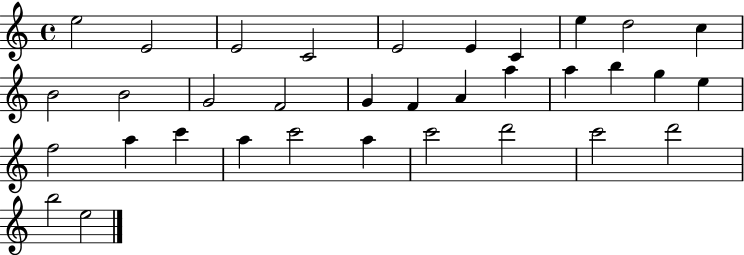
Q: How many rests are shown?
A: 0